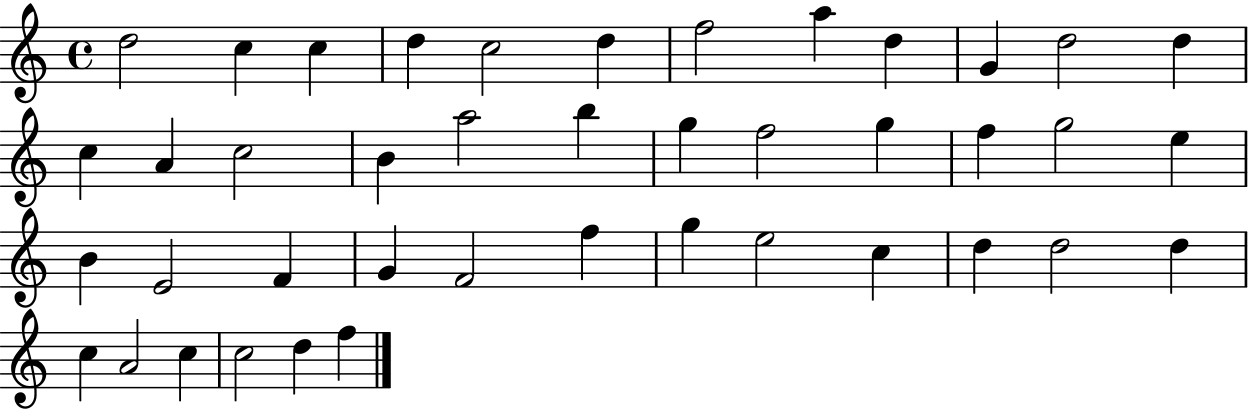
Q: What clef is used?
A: treble